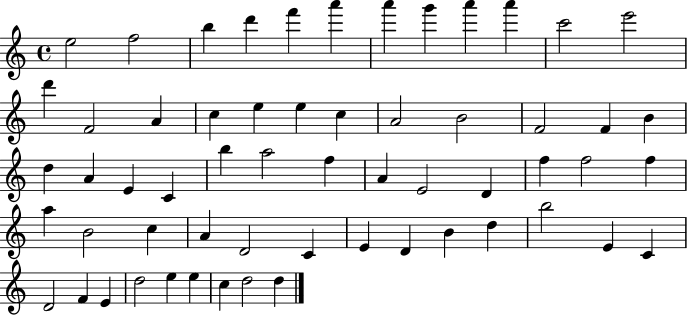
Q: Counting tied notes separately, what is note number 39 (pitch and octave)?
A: B4